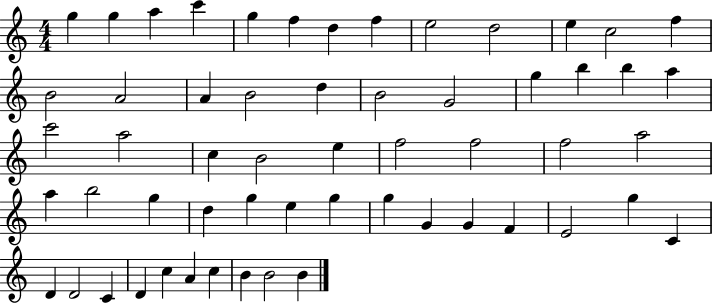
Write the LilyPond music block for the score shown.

{
  \clef treble
  \numericTimeSignature
  \time 4/4
  \key c \major
  g''4 g''4 a''4 c'''4 | g''4 f''4 d''4 f''4 | e''2 d''2 | e''4 c''2 f''4 | \break b'2 a'2 | a'4 b'2 d''4 | b'2 g'2 | g''4 b''4 b''4 a''4 | \break c'''2 a''2 | c''4 b'2 e''4 | f''2 f''2 | f''2 a''2 | \break a''4 b''2 g''4 | d''4 g''4 e''4 g''4 | g''4 g'4 g'4 f'4 | e'2 g''4 c'4 | \break d'4 d'2 c'4 | d'4 c''4 a'4 c''4 | b'4 b'2 b'4 | \bar "|."
}